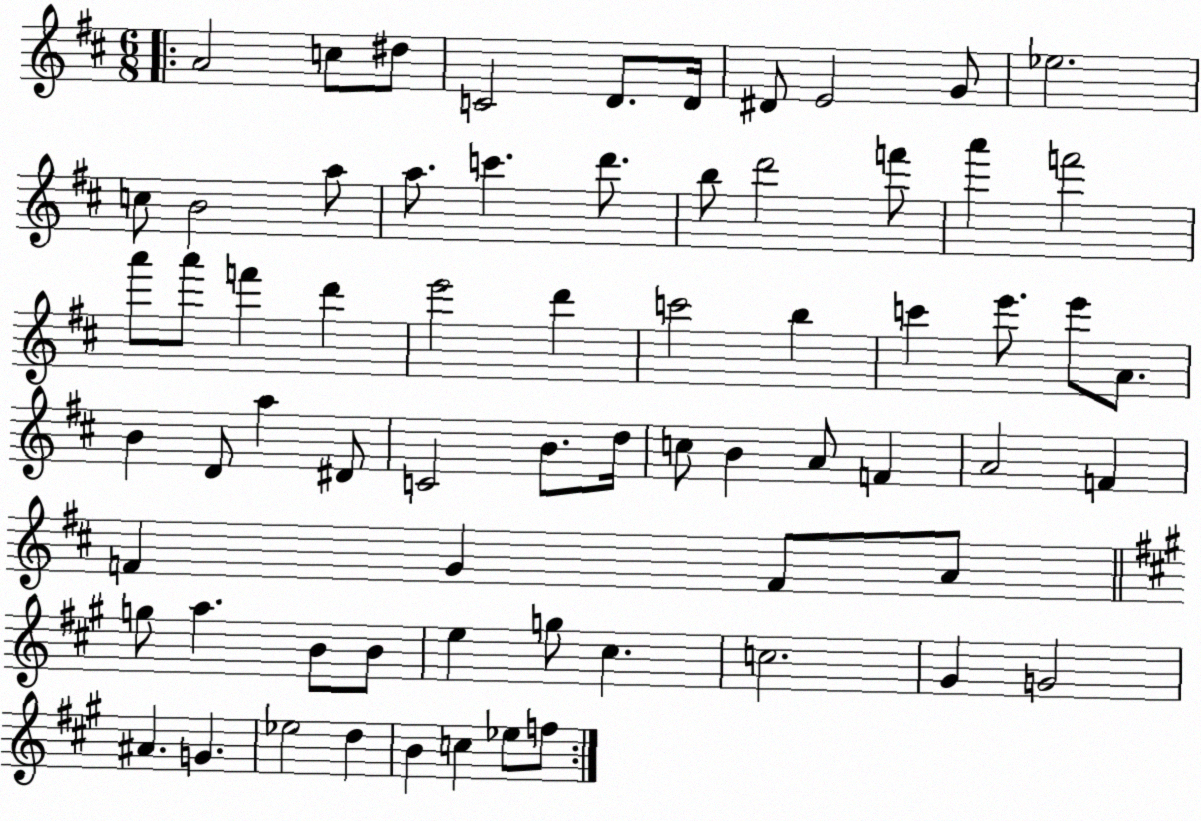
X:1
T:
M:6/8
L:1/8
K:D
|: A4 =c ^d | =C4 D3/2 D/2 | ^D E4 G | _e6 |
=c B4 a | a3/2 =c'3 d'3/2 | b d'4 =f' | a'2 =f'4 |
a' a' =f'2 d'2 | e'4 d'2 | =c'4 b2 | =c'2 e'3/2 e' A3/2 |
B2 D a2 ^D | =C4 B3/2 d/2 | =c B2 A =F2 | A4 =F2 |
=F2 G2 =F A ||
K:A
=g a3 B B | e2 =g c3 | =c6 | G2 =G4 |
^A3 =G3 | _e4 d2 | B2 =c2 _e =f :|